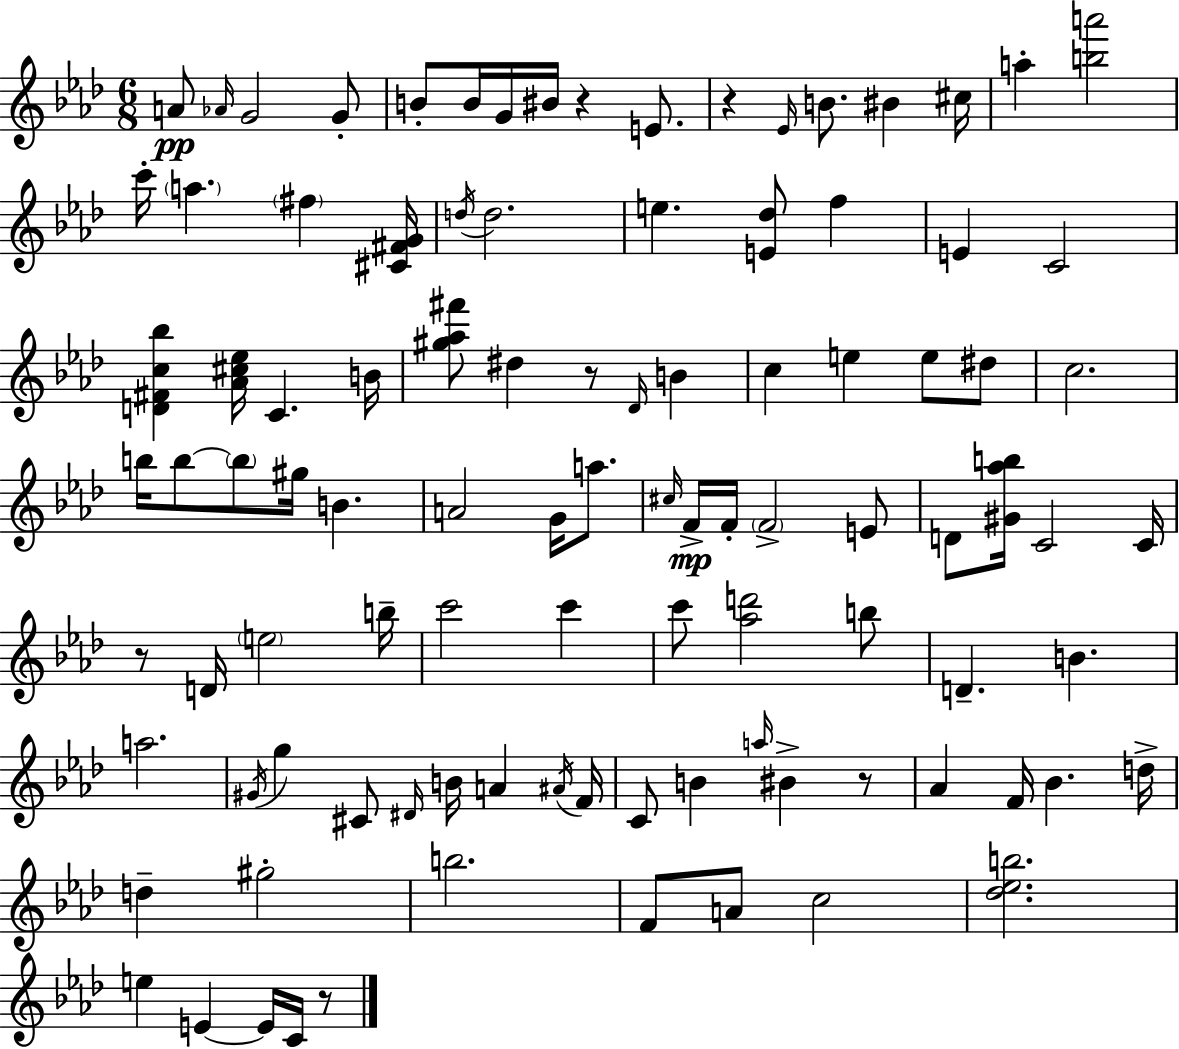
A4/e {Ab4/s} G4/h G4/e B4/e B4/s G4/s B#4/s R/q E4/e. R/q {Eb4/s} B4/e. B#4/q C#5/s A5/q [B5,A6]/h C6/s A5/q. F#5/q [C#4,F#4,G4]/s {D5/s} D5/h. E5/q. [E4,Db5]/e F5/q E4/q C4/h [D4,F#4,C5,Bb5]/q [Ab4,C#5,Eb5]/s C4/q. B4/s [G#5,Ab5,F#6]/e D#5/q R/e {Db4/s} B4/q C5/q E5/q E5/e D#5/e C5/h. B5/s B5/e B5/e G#5/s B4/q. A4/h G4/s A5/e. {C#5/s} F4/s F4/s F4/h E4/e D4/e [G#4,Ab5,B5]/s C4/h C4/s R/e D4/s E5/h B5/s C6/h C6/q C6/e [Ab5,D6]/h B5/e D4/q. B4/q. A5/h. {G#4/s} G5/q C#4/e {D#4/s} B4/s A4/q {A#4/s} F4/s C4/e B4/q {A5/s} B#4/q R/e Ab4/q F4/s Bb4/q. D5/s D5/q G#5/h B5/h. F4/e A4/e C5/h [Db5,Eb5,B5]/h. E5/q E4/q E4/s C4/s R/e